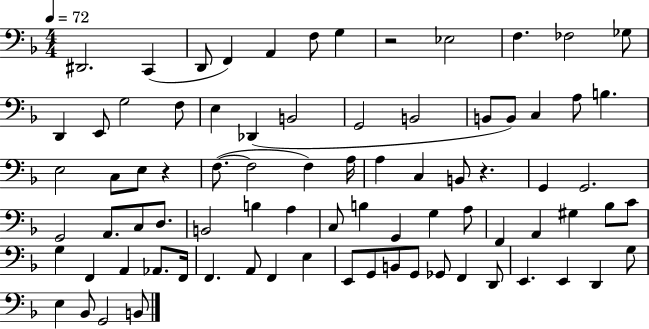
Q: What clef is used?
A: bass